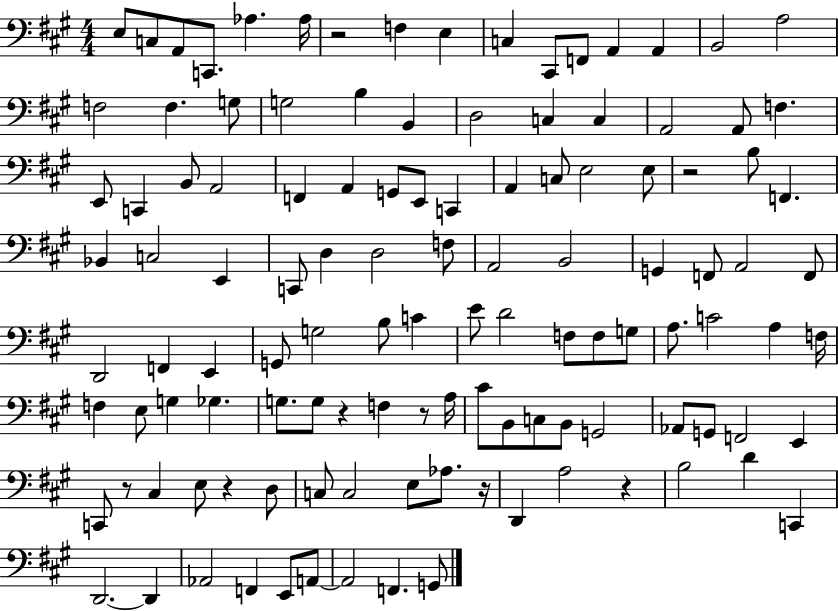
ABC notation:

X:1
T:
M:4/4
L:1/8
K:A clef=bass
E, =C, A,, =C,,3/2 _A,3 _A,/2 | z4 =F,2 E,2 | =C,2 ^C,, =F,, A,,2 A,,2 | B,,4 A,4 |
=F,4 =F,3 =G, | =G,4 B,2 B,,2 | D,4 =C,2 =C,2 | A,,4 A,, =F,3 |
E,, =C,,2 B,, A,,4 | =F,,2 A,,2 =G,, E,, =C,,2 | A,,2 =C, E,4 E, | z4 B, =F,,3 |
_B,,2 =C,4 E,,2 | =C,, D,2 D,4 =F, | A,,4 B,,4 | =G,,2 =F,, A,,4 =F,, |
D,,4 =F,,2 E,,2 | =G,, =G,4 B, =C2 | E D4 =F, =F, =G, | A,3/2 =C4 A,2 =F,/2 |
=F,2 E, =G,2 _G,3 | =G,3/2 =G, z2 =F,2 z A,/2 | C B,, =C, B,, =G,,4 | _A,, =G,, =F,,4 E,,2 |
=C,, z ^C,2 E, z2 D, | =C, =C,4 E, _A,3/2 z/2 | D,,2 A,4 z2 | B,4 D2 =C,,2 |
D,,6- D,,2 | _A,,4 =F,,2 E,, =A,,- | A,,4 =F,,3 =G,, |]